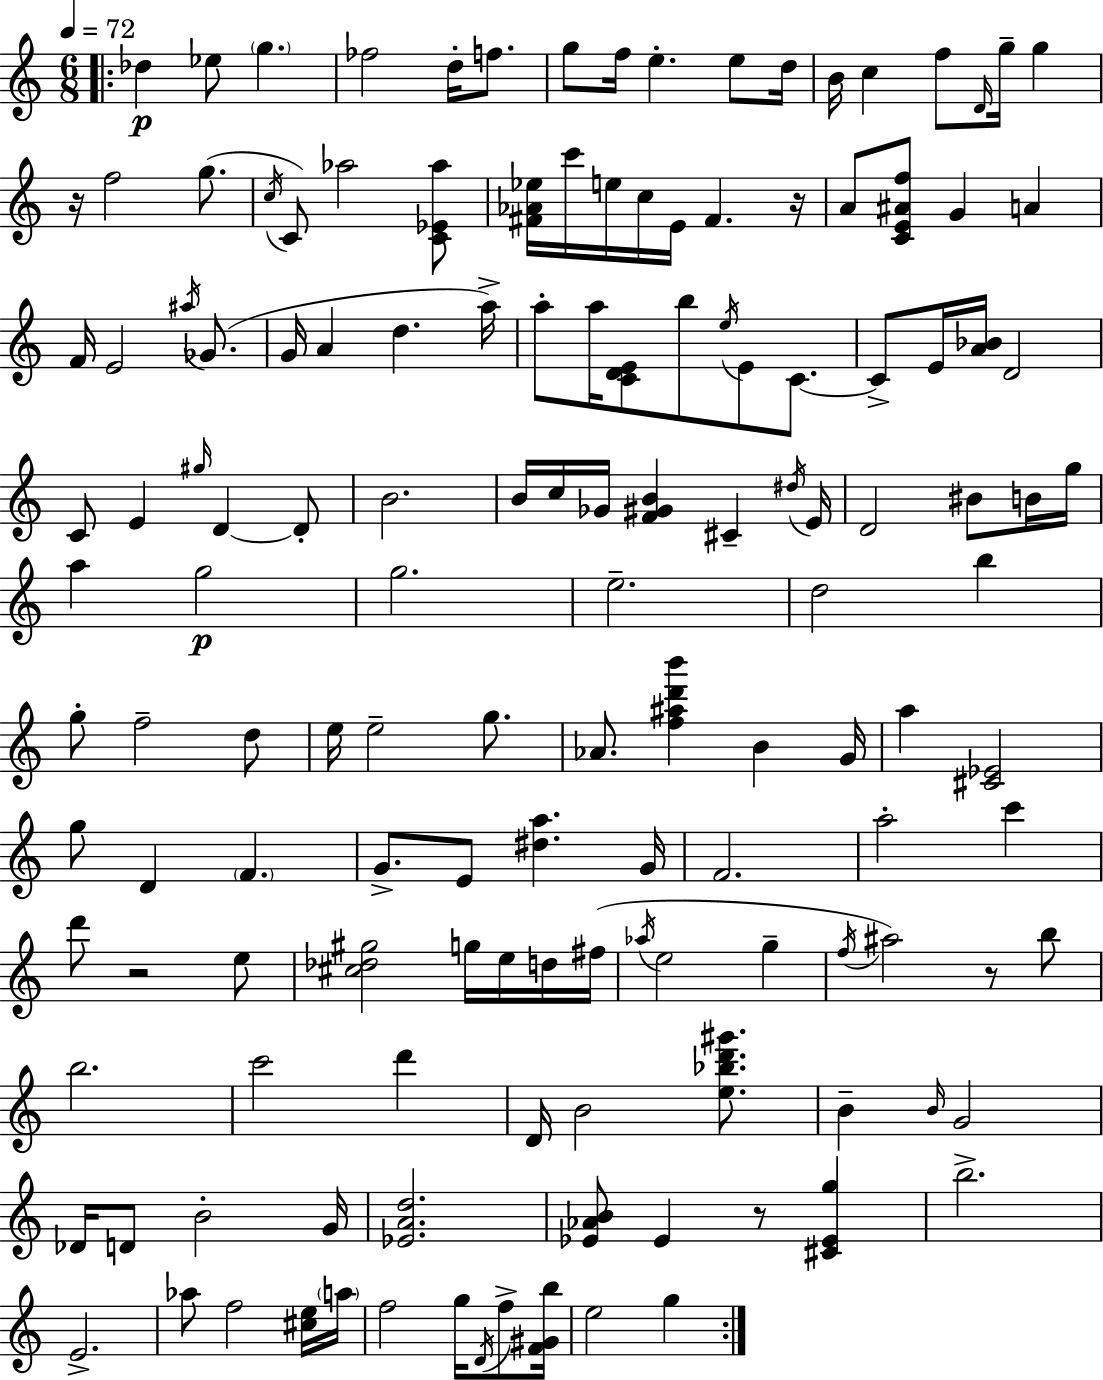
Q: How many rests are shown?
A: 5